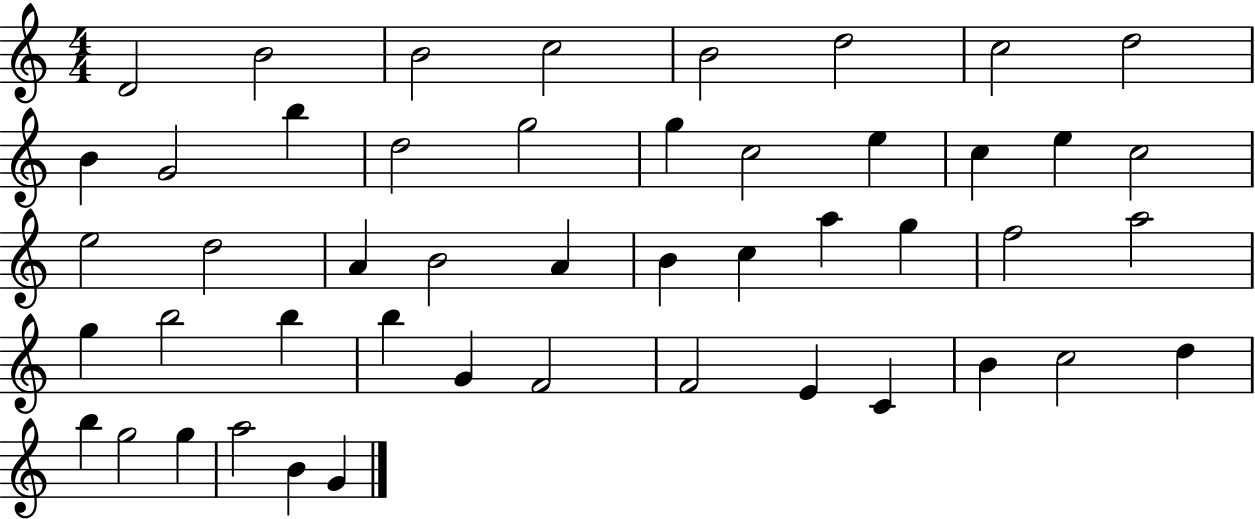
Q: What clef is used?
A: treble